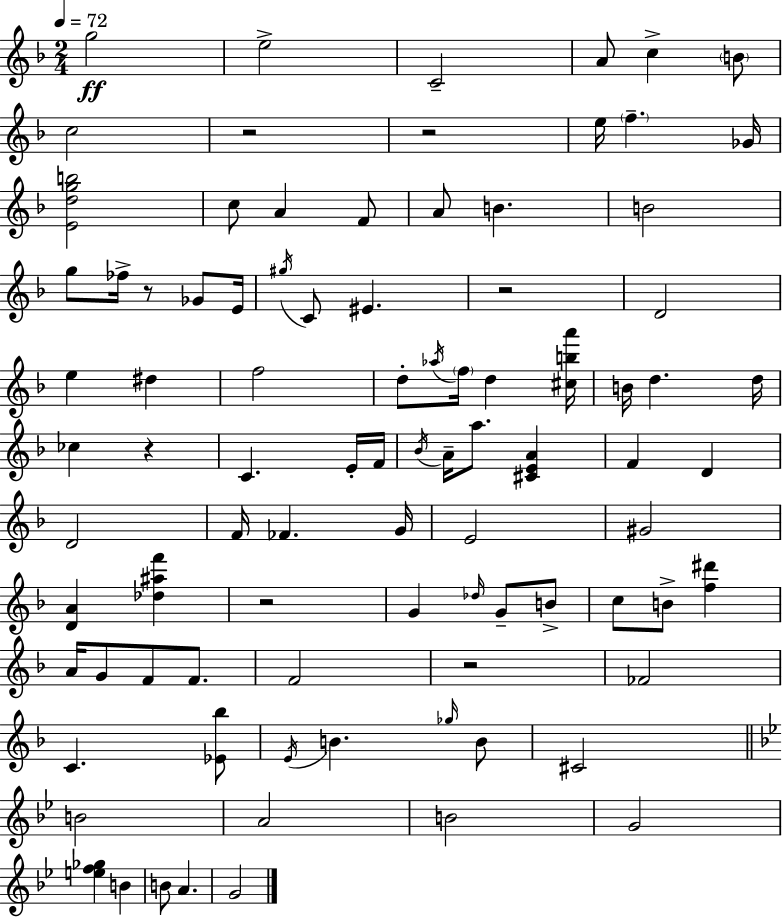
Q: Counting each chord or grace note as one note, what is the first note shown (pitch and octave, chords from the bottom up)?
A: G5